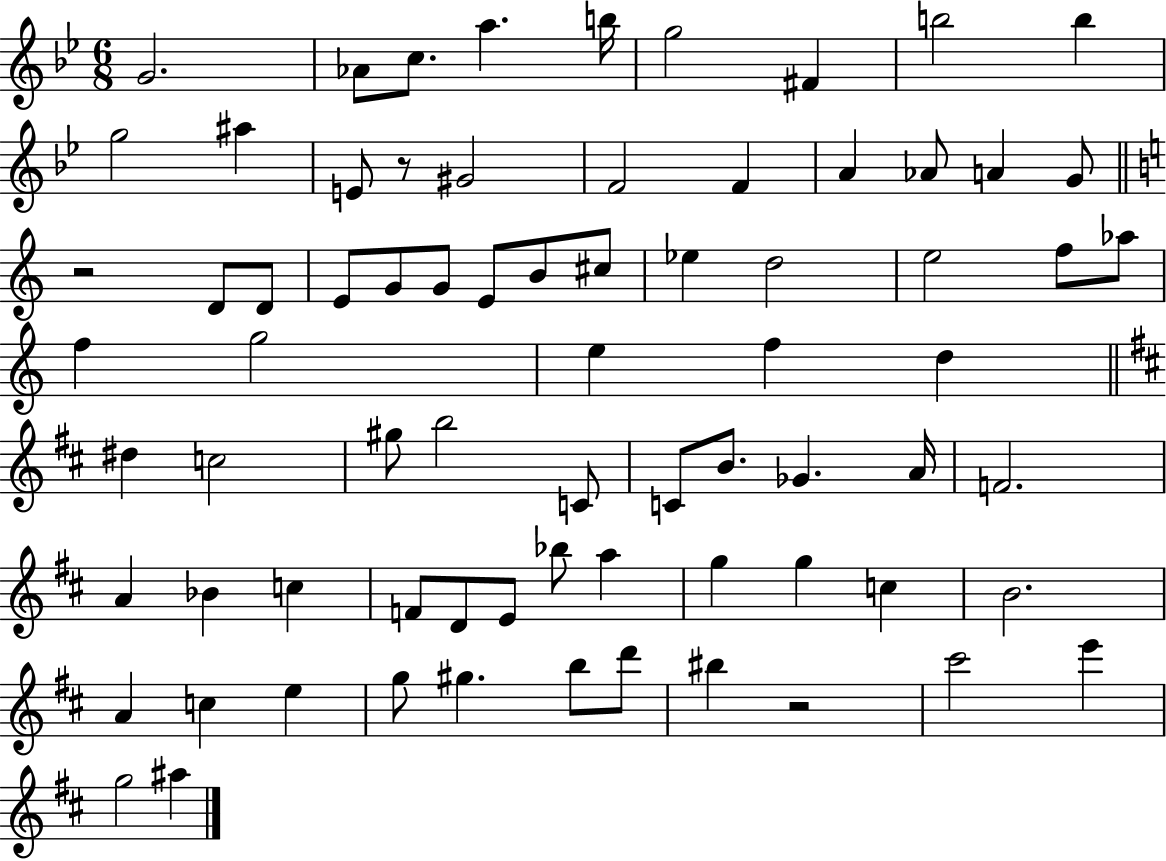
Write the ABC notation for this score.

X:1
T:
M:6/8
L:1/8
K:Bb
G6 | _A c3/2 =a3 =b/2 | g4 ^F2 | =b4 =b2 |
g4 ^a2 | =E z ^G4 | F4 F2 | A2 _A =A2 G ||
K:C
z4 D D | E G G E B ^c | _e2 d4 | e4 f _a |
f2 g4 | e2 f2 d2 ||
K:D
^d2 =c4 | ^g b4 =C | =C B3/2 _G3 A/2 | =F6 |
A2 _B2 =c2 | =F D E _b a2 | g2 g2 =c2 | B6 |
A2 =c2 e2 | g ^g3 b d' | ^b2 z4 | c'4 e'2 |
g4 ^a2 |]